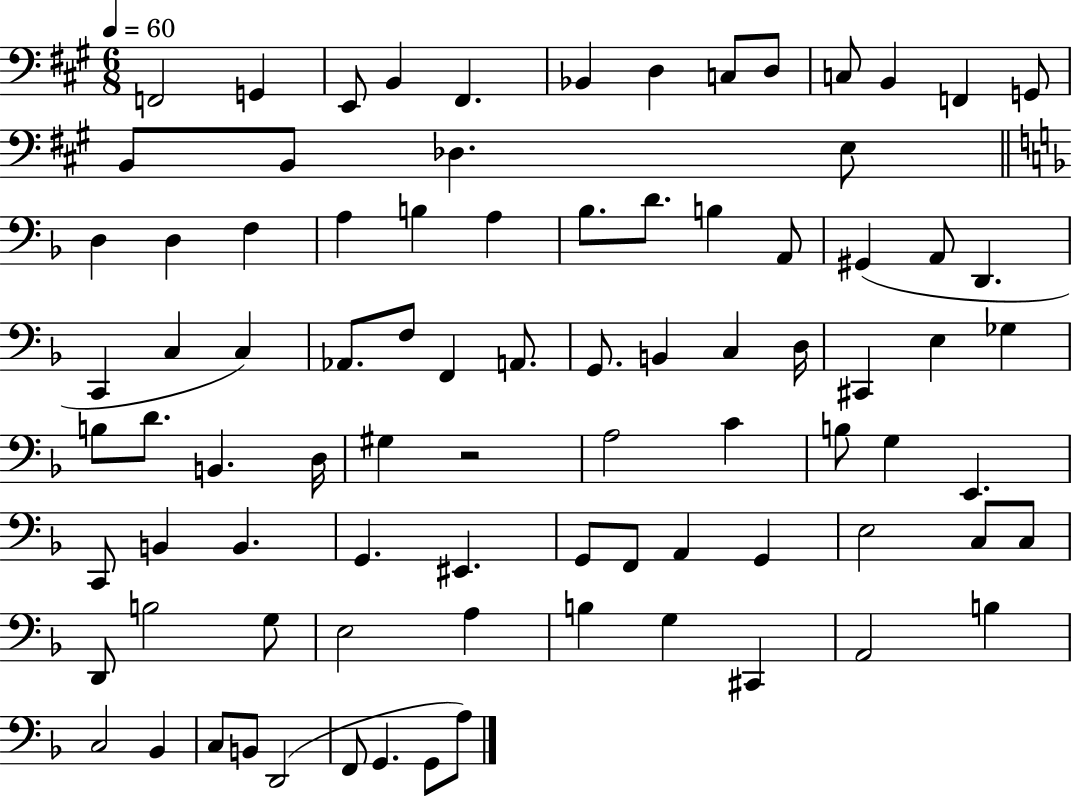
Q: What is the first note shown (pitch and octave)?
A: F2